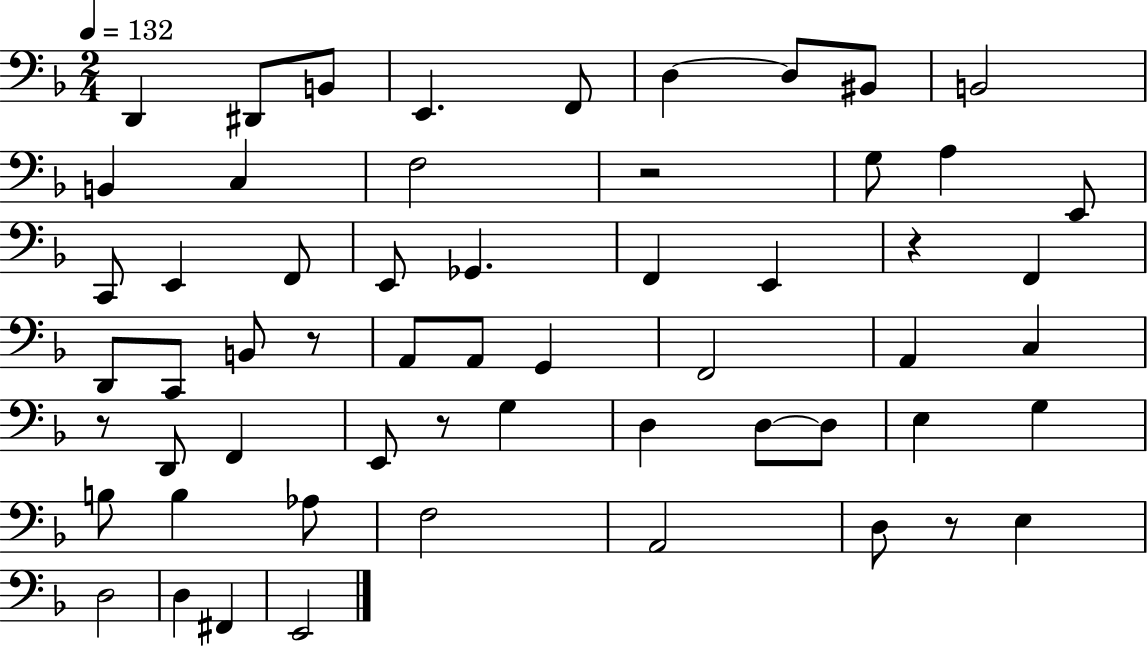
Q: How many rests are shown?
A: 6